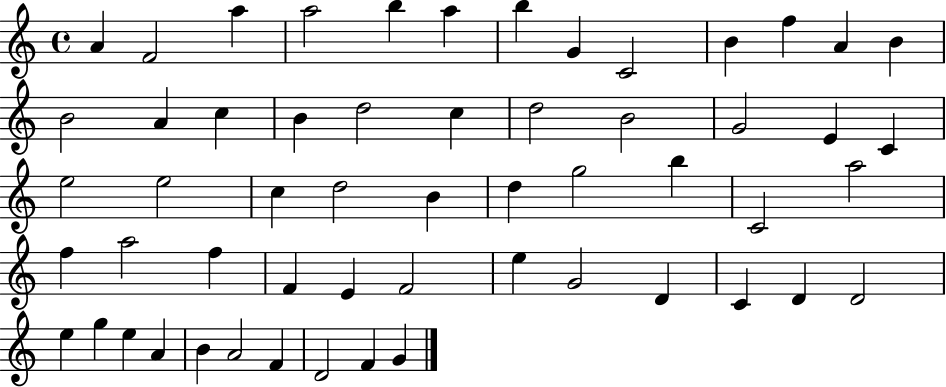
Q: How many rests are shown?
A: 0